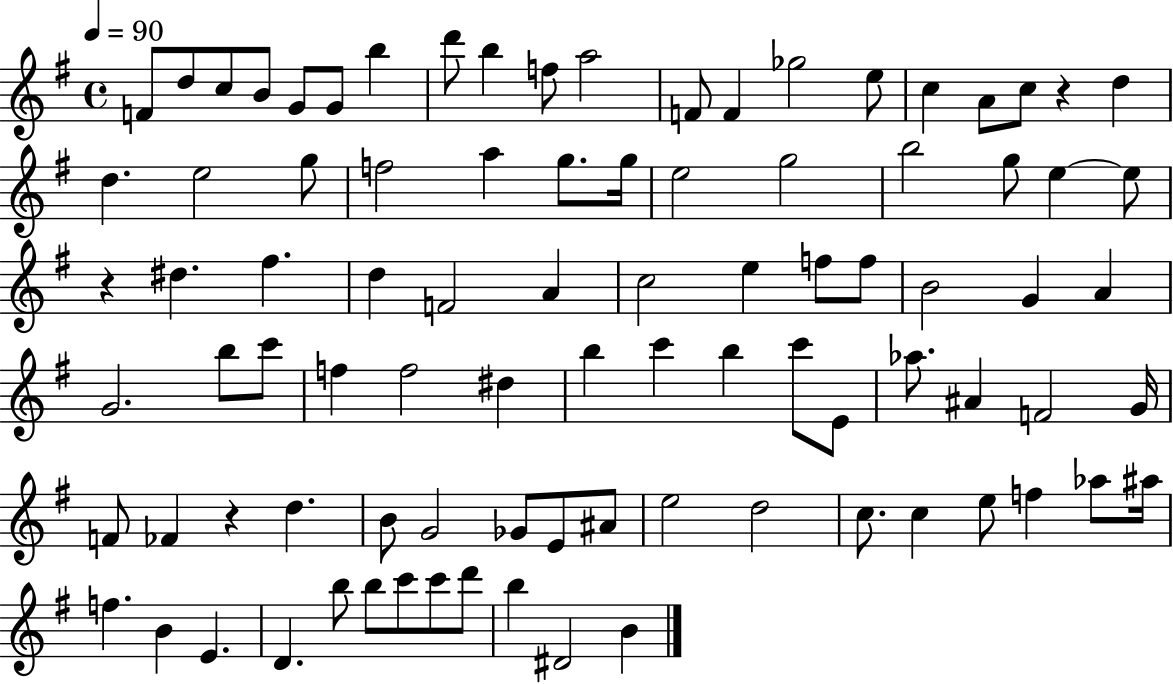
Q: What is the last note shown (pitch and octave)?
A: B4